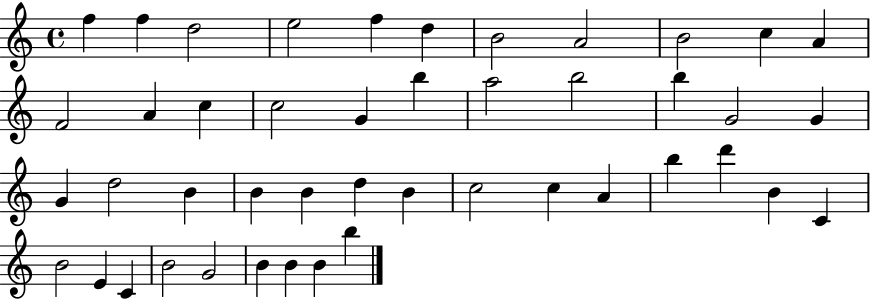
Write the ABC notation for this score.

X:1
T:
M:C
L:1/8
K:C
f2 f2 d4 | e4 f2 d2 | B4 A4 | B4 c2 A2 |
F4 A2 c2 | c4 G2 b2 | a4 b4 | b2 G4 G2 |
G2 d4 B2 | B2 B2 d2 B2 | c4 c2 A2 | b2 d'2 B2 C2 |
B4 E2 C2 | B4 G4 | B2 B2 B2 b2 |]